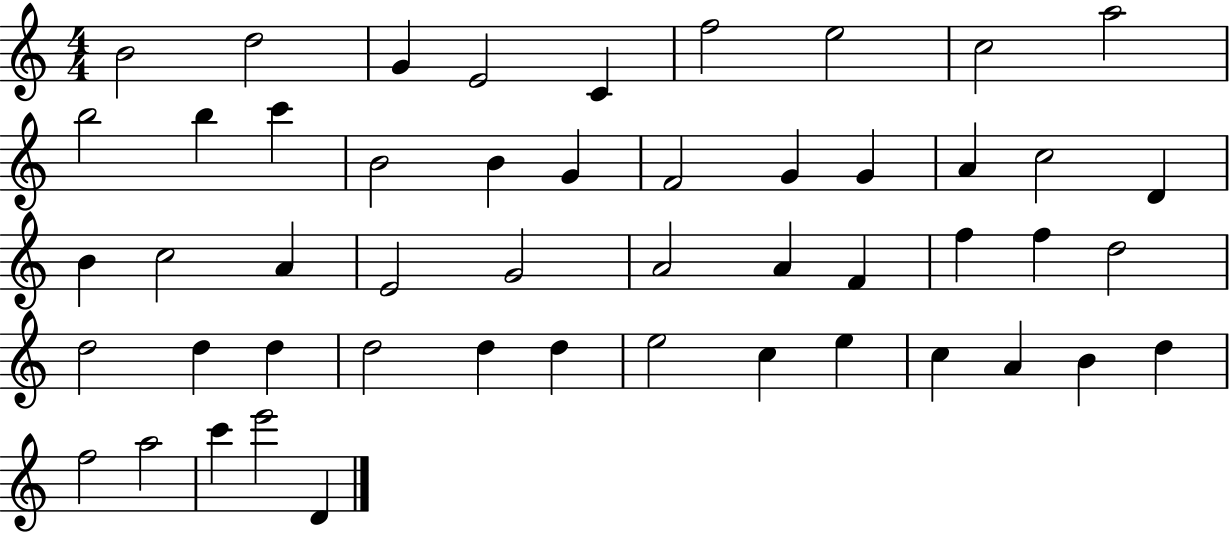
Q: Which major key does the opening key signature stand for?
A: C major